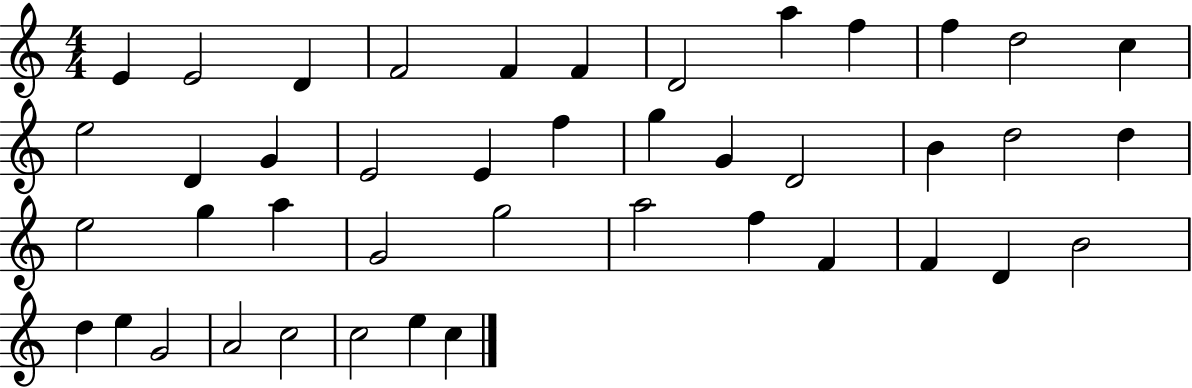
X:1
T:
M:4/4
L:1/8
K:C
E2 E4 D2 | F4 F2 F2 | D4 a2 f2 | f2 d4 c2 |
e4 D2 G2 | E4 E2 f2 | g2 G2 D4 | B2 d4 d2 |
e4 g2 a2 | G4 g4 | a4 f2 F2 | F2 D2 B4 |
d2 e2 G4 | A4 c4 | c4 e2 c2 |]